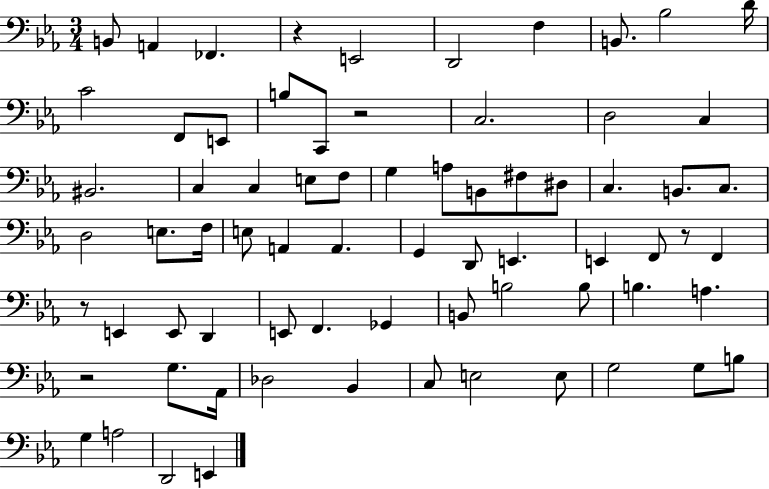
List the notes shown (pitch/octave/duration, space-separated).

B2/e A2/q Fb2/q. R/q E2/h D2/h F3/q B2/e. Bb3/h D4/s C4/h F2/e E2/e B3/e C2/e R/h C3/h. D3/h C3/q B#2/h. C3/q C3/q E3/e F3/e G3/q A3/e B2/e F#3/e D#3/e C3/q. B2/e. C3/e. D3/h E3/e. F3/s E3/e A2/q A2/q. G2/q D2/e E2/q. E2/q F2/e R/e F2/q R/e E2/q E2/e D2/q E2/e F2/q. Gb2/q B2/e B3/h B3/e B3/q. A3/q. R/h G3/e. Ab2/s Db3/h Bb2/q C3/e E3/h E3/e G3/h G3/e B3/e G3/q A3/h D2/h E2/q